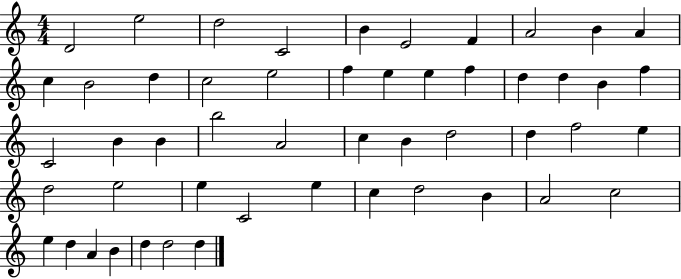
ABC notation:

X:1
T:
M:4/4
L:1/8
K:C
D4 e4 | d4 C4 | B2 E4 F2 | A4 B2 A2 |
c2 B4 d2 | c4 e4 | f2 e2 e2 f2 | d2 d2 B2 f2 |
C4 B2 B2 | b4 A4 | c2 B2 d4 | d2 f4 e2 |
d4 e4 | e2 C4 e2 | c2 d4 B2 | A4 c4 |
e2 d2 A2 B2 | d2 d4 d2 |]